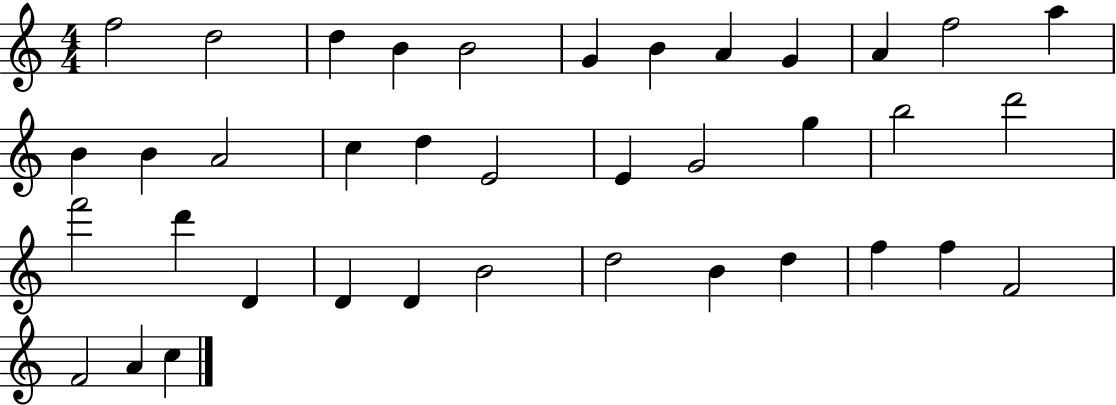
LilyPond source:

{
  \clef treble
  \numericTimeSignature
  \time 4/4
  \key c \major
  f''2 d''2 | d''4 b'4 b'2 | g'4 b'4 a'4 g'4 | a'4 f''2 a''4 | \break b'4 b'4 a'2 | c''4 d''4 e'2 | e'4 g'2 g''4 | b''2 d'''2 | \break f'''2 d'''4 d'4 | d'4 d'4 b'2 | d''2 b'4 d''4 | f''4 f''4 f'2 | \break f'2 a'4 c''4 | \bar "|."
}